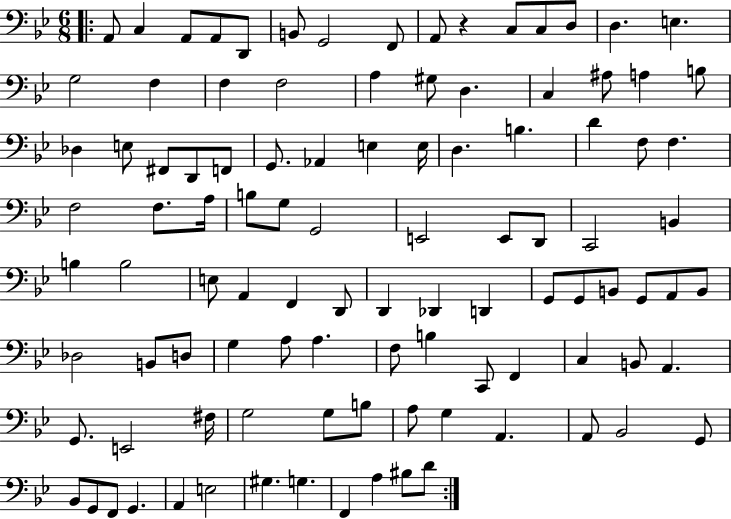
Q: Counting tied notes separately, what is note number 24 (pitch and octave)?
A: A3